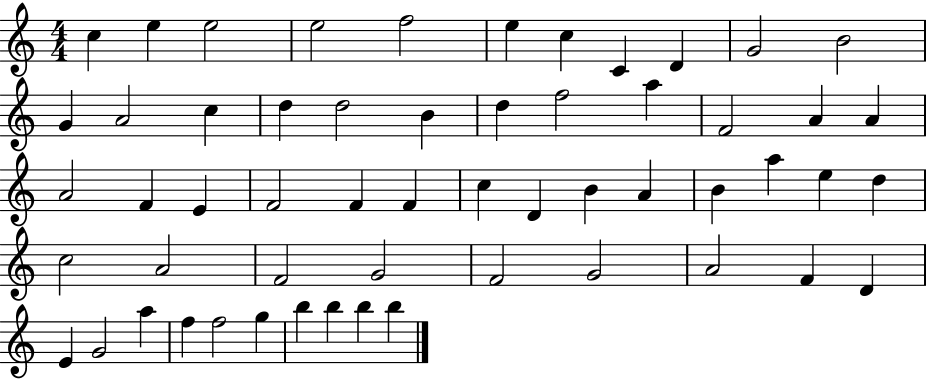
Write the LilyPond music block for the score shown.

{
  \clef treble
  \numericTimeSignature
  \time 4/4
  \key c \major
  c''4 e''4 e''2 | e''2 f''2 | e''4 c''4 c'4 d'4 | g'2 b'2 | \break g'4 a'2 c''4 | d''4 d''2 b'4 | d''4 f''2 a''4 | f'2 a'4 a'4 | \break a'2 f'4 e'4 | f'2 f'4 f'4 | c''4 d'4 b'4 a'4 | b'4 a''4 e''4 d''4 | \break c''2 a'2 | f'2 g'2 | f'2 g'2 | a'2 f'4 d'4 | \break e'4 g'2 a''4 | f''4 f''2 g''4 | b''4 b''4 b''4 b''4 | \bar "|."
}